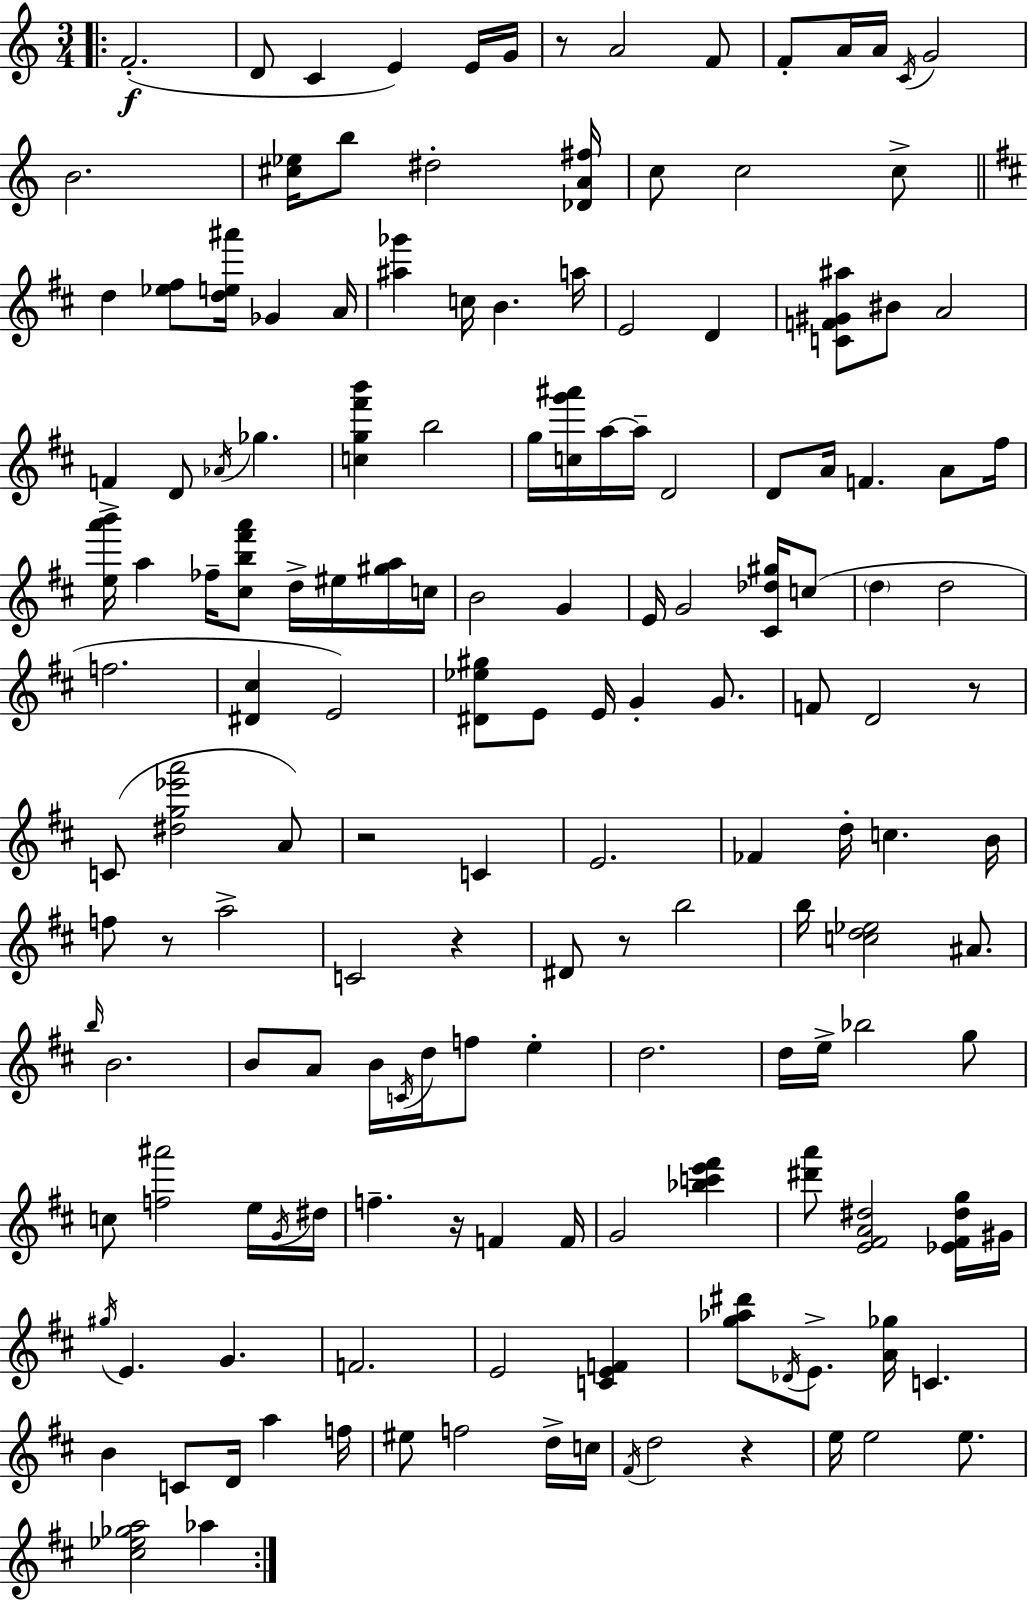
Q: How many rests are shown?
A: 8